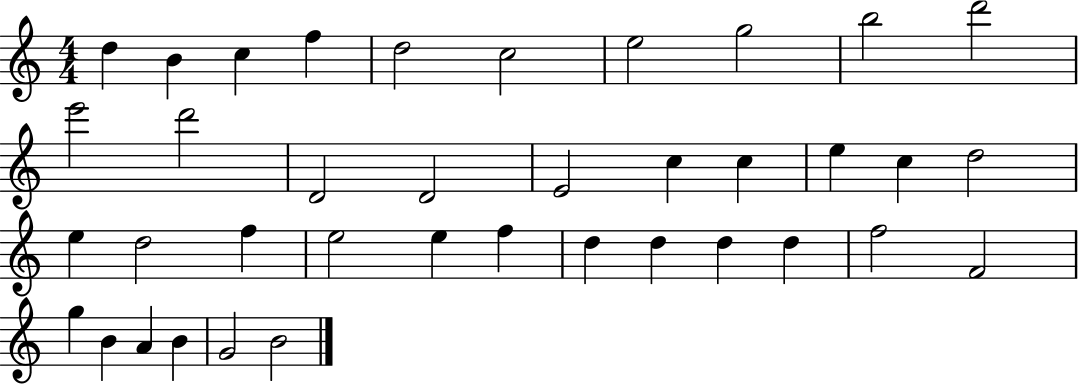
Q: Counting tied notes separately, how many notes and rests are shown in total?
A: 38